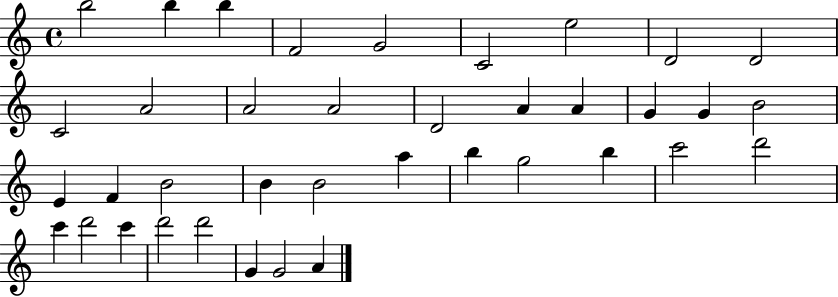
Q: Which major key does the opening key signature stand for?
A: C major